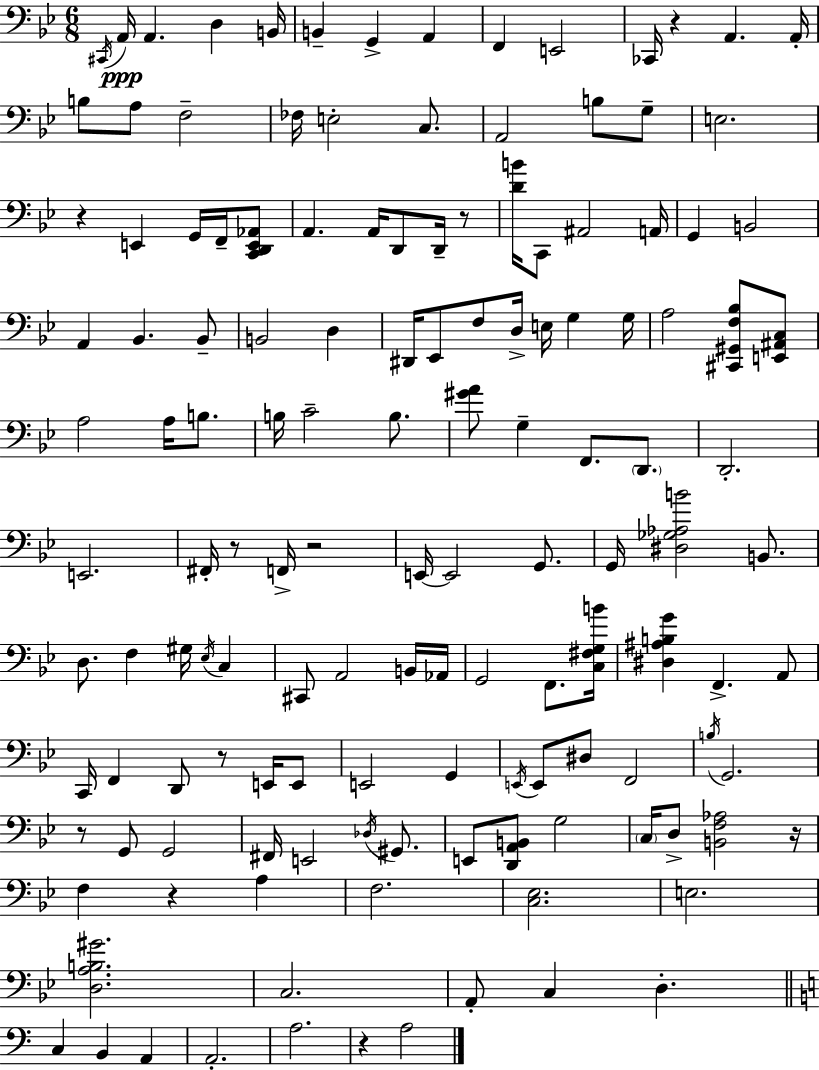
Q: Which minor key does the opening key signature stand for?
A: G minor